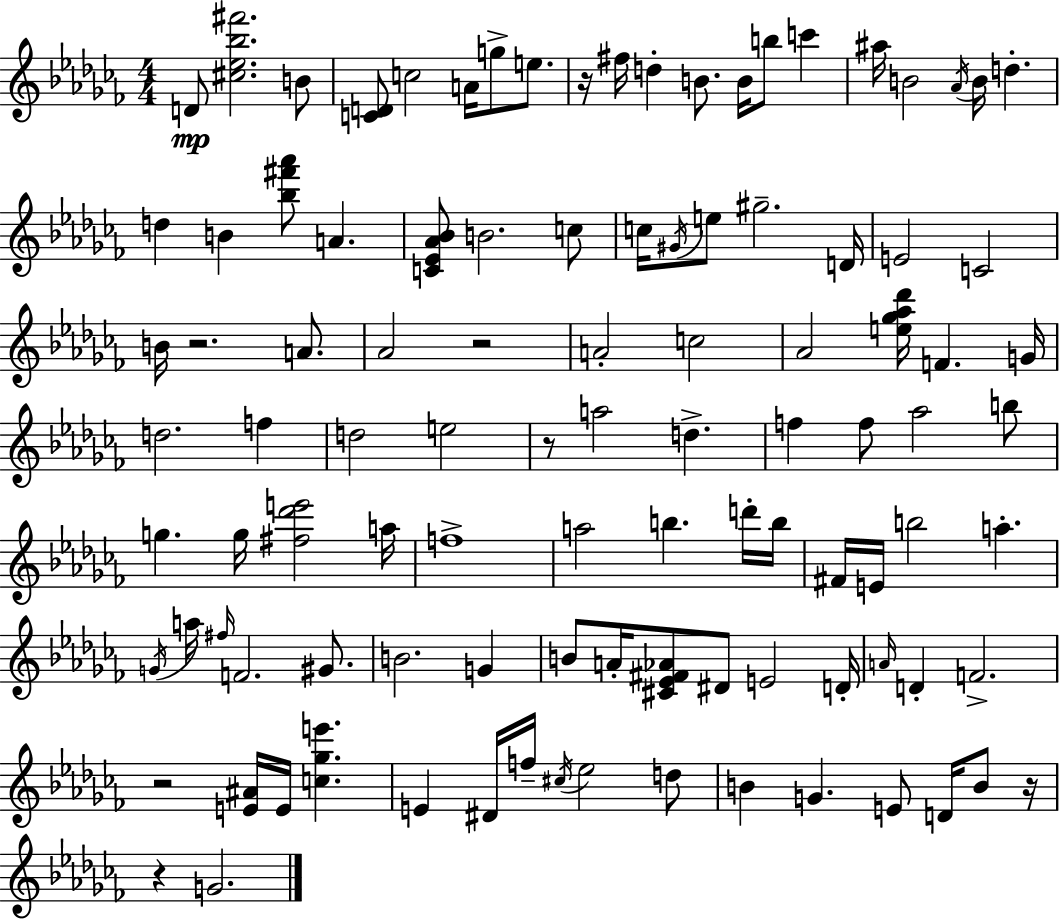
{
  \clef treble
  \numericTimeSignature
  \time 4/4
  \key aes \minor
  d'8\mp <cis'' ees'' bes'' fis'''>2. b'8 | <c' d'>8 c''2 a'16 g''8-> e''8. | r16 fis''16 d''4-. b'8. b'16 b''8 c'''4 | ais''16 b'2 \acciaccatura { aes'16 } b'16 d''4.-. | \break d''4 b'4 <bes'' fis''' aes'''>8 a'4. | <c' ees' aes' bes'>8 b'2. c''8 | c''16 \acciaccatura { gis'16 } e''8 gis''2.-- d'16 | e'2 c'2 | \break b'16 r2. a'8. | aes'2 r2 | a'2-. c''2 | aes'2 <e'' ges'' aes'' des'''>16 f'4. g'16 | \break d''2. f''4 | d''2 e''2 | r8 a''2 d''4.-> | f''4 f''8 aes''2 b''8 | \break g''4. g''16 <fis'' des''' e'''>2 a''16 | f''1-> | a''2 b''4. d'''16-. b''16 | fis'16 e'16 b''2 a''4.-. | \break \acciaccatura { g'16 } a''16 \grace { fis''16 } f'2. gis'8. | b'2. g'4 | b'8 a'16-. <cis' ees' fis' aes'>8 dis'8 e'2 d'16-. | \grace { a'16 } d'4-. f'2.-> | \break r2 <e' ais'>16 e'16 <c'' ges'' e'''>4. | e'4 dis'16 f''16-- \acciaccatura { cis''16 } ees''2 d''8 | b'4 g'4. e'8 d'16 b'8 r16 | r4 g'2. | \break \bar "|."
}